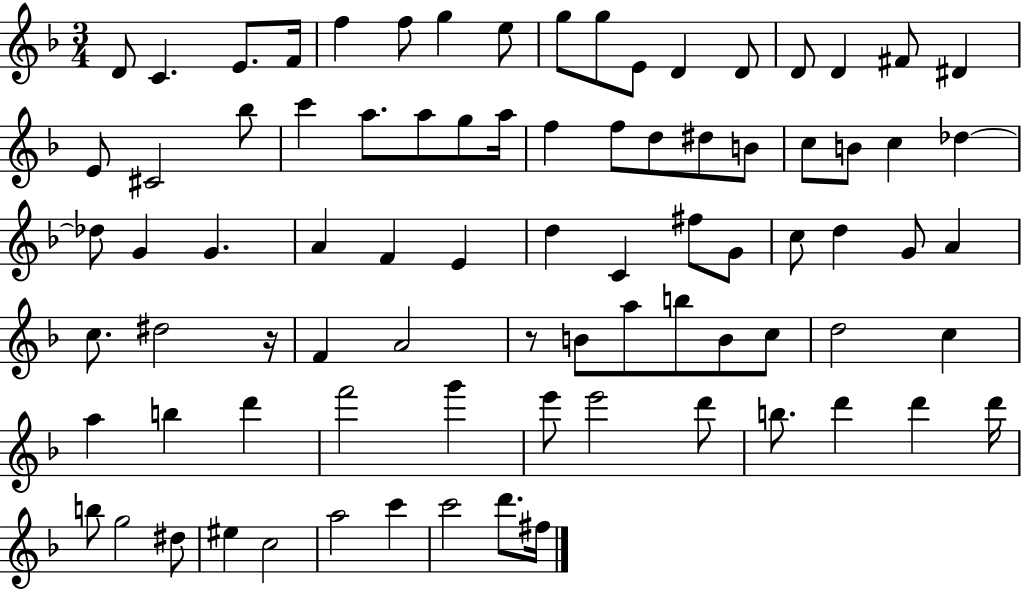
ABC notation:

X:1
T:
M:3/4
L:1/8
K:F
D C3 E3/2 F/2 | f2 f g2 e | g g E D2 D | D D2 ^F ^D2 |
E ^C4 b | c'2 a3/2 a g a/2 | f2 f d ^d =B | c =B c2 _d2- |
_d G2 G3 | A2 F2 E2 | d2 C2 ^f G | c d2 G A2 |
c3/2 ^d4 z/2 | F2 A4 | z =B a =b =B c | d4 c2 |
a2 =b2 d'2 | f'4 g'2 | e' e'4 d' | =b3/2 d'2 d'2 d'/2 |
=b g4 ^d | ^e2 c4 | a4 c'2 | c'4 d'3/2 ^f/2 |]